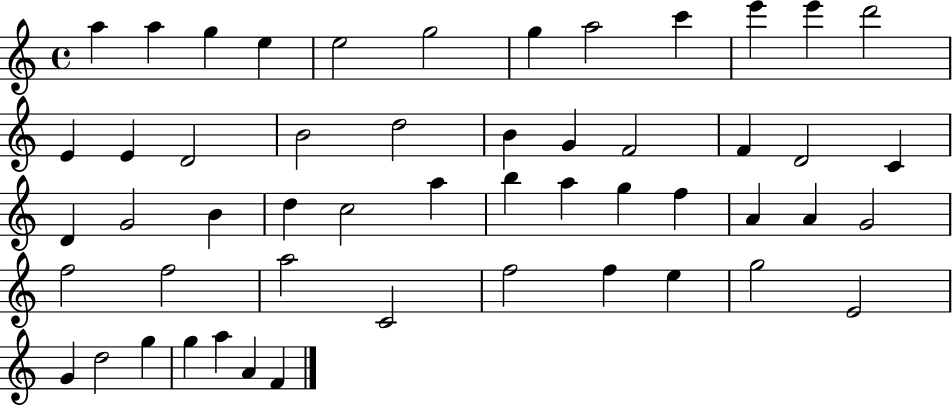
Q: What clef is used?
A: treble